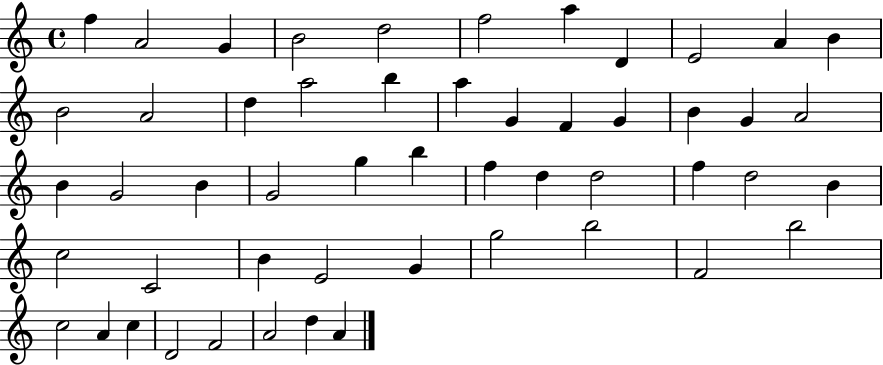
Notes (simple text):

F5/q A4/h G4/q B4/h D5/h F5/h A5/q D4/q E4/h A4/q B4/q B4/h A4/h D5/q A5/h B5/q A5/q G4/q F4/q G4/q B4/q G4/q A4/h B4/q G4/h B4/q G4/h G5/q B5/q F5/q D5/q D5/h F5/q D5/h B4/q C5/h C4/h B4/q E4/h G4/q G5/h B5/h F4/h B5/h C5/h A4/q C5/q D4/h F4/h A4/h D5/q A4/q